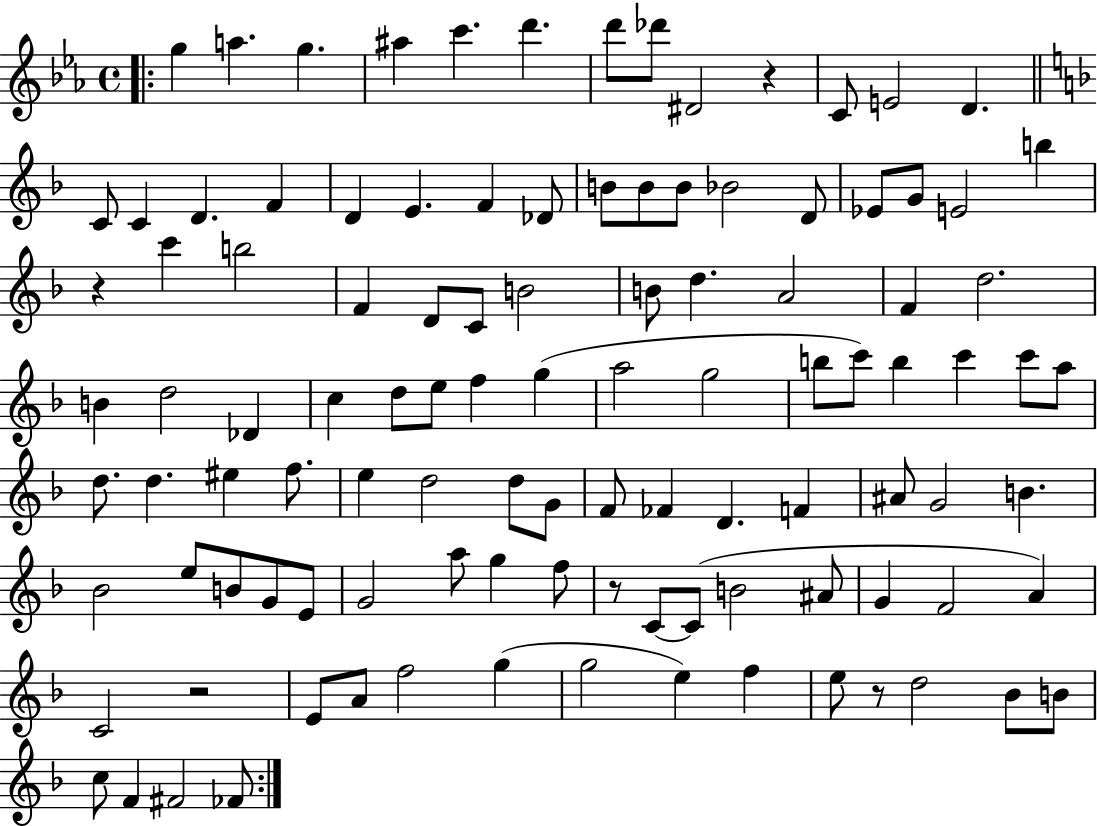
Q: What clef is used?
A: treble